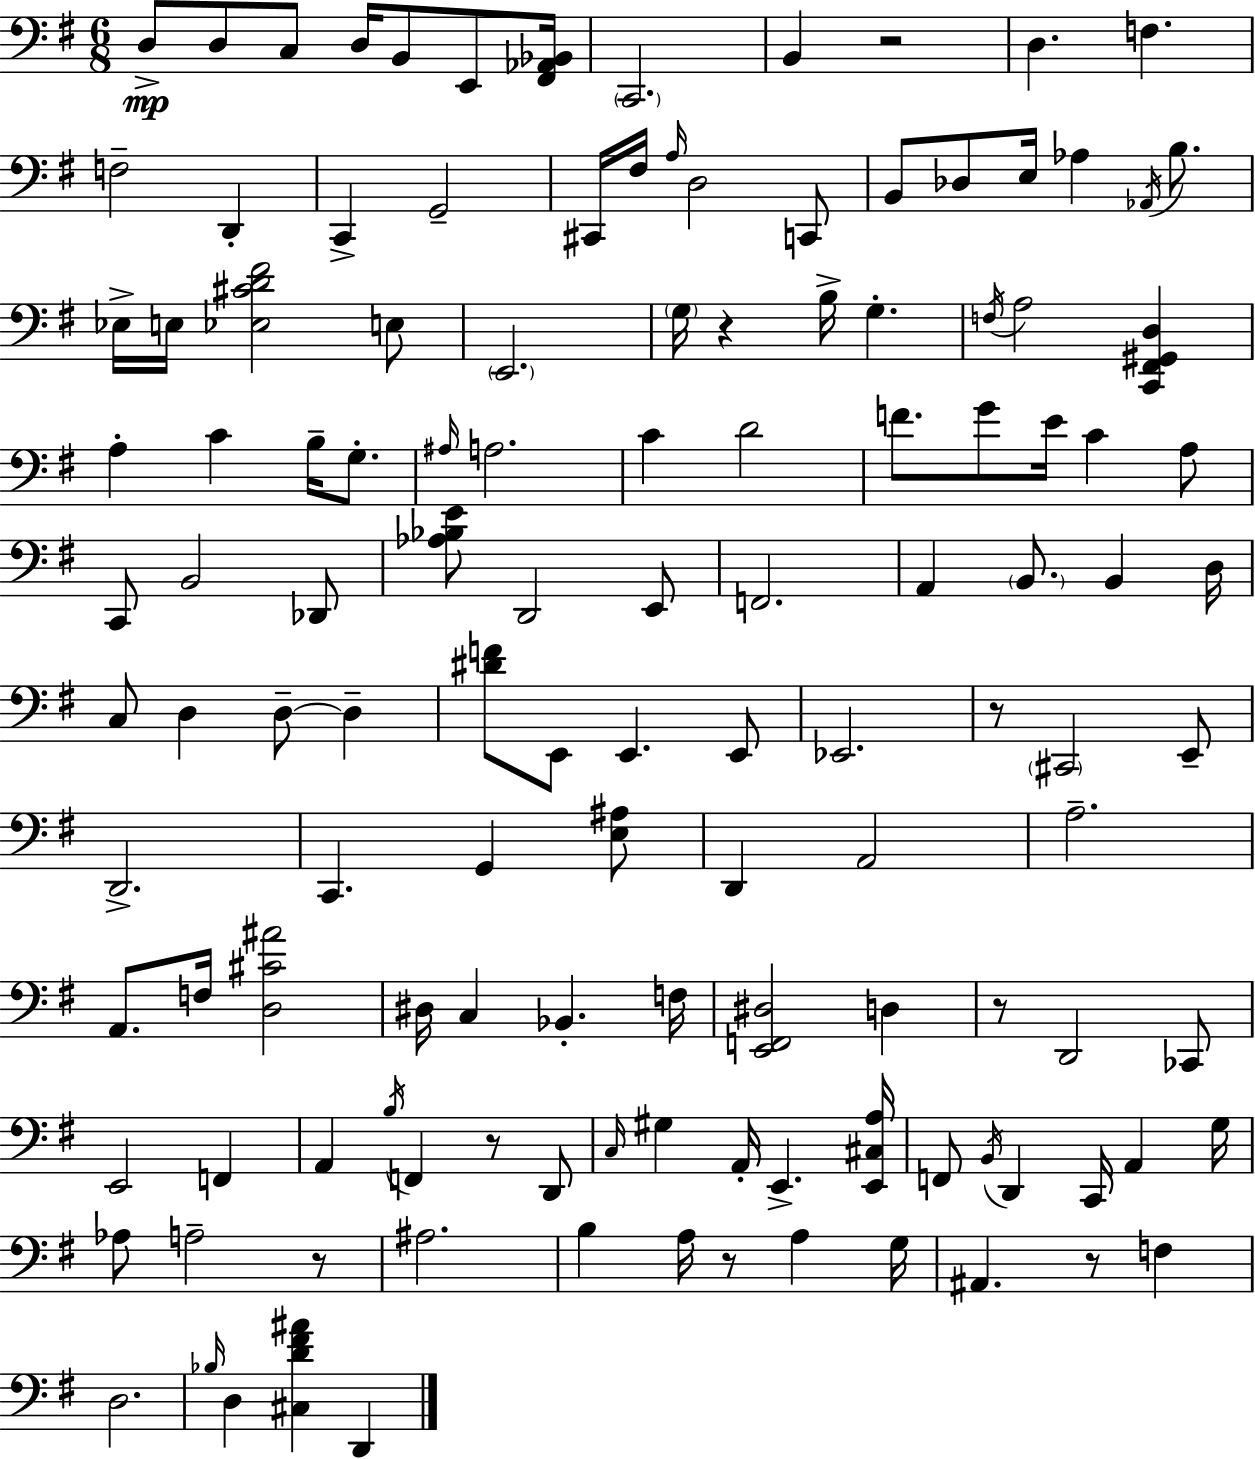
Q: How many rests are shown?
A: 8